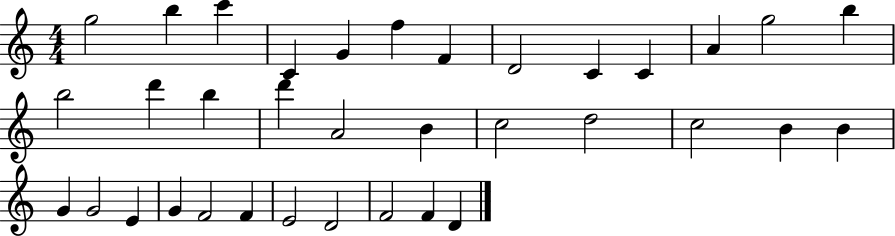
G5/h B5/q C6/q C4/q G4/q F5/q F4/q D4/h C4/q C4/q A4/q G5/h B5/q B5/h D6/q B5/q D6/q A4/h B4/q C5/h D5/h C5/h B4/q B4/q G4/q G4/h E4/q G4/q F4/h F4/q E4/h D4/h F4/h F4/q D4/q